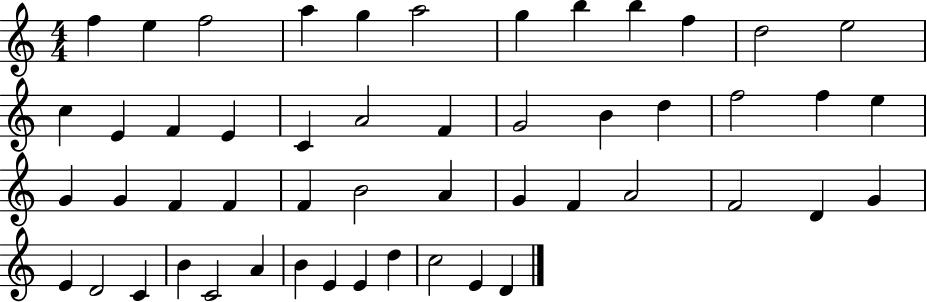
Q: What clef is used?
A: treble